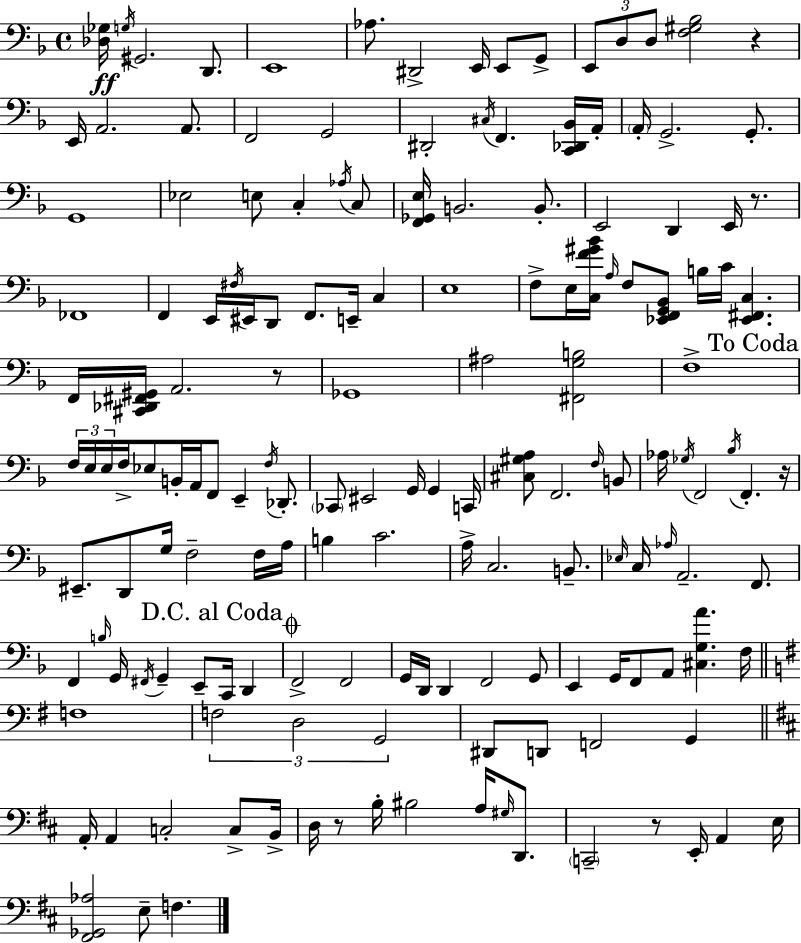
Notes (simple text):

[Db3,Gb3]/s {G3/s} G#2/h. D2/e. E2/w Ab3/e. D#2/h E2/s E2/e G2/e 3(E2/e D3/e D3/e) [F3,G#3,Bb3]/h R/q E2/s A2/h. A2/e. F2/h G2/h D#2/h {C#3/s} F2/q. [C2,Db2,Bb2]/s A2/s A2/s G2/h. G2/e. G2/w Eb3/h E3/e C3/q {Ab3/s} C3/e [F2,Gb2,E3]/s B2/h. B2/e. E2/h D2/q E2/s R/e. Fb2/w F2/q E2/s {F#3/s} E#2/s D2/e F2/e. E2/s C3/q E3/w F3/e E3/s [C3,F4,G#4,Bb4]/s {A3/s} F3/e [Eb2,F2,G2,Bb2]/e B3/s C4/s [Eb2,F#2,C3]/q. F2/s [C#2,Db2,F#2,G#2]/s A2/h. R/e Gb2/w A#3/h [F#2,G3,B3]/h F3/w 3(F3/s E3/s E3/s) F3/s Eb3/e B2/s A2/s F2/e E2/q {F3/s} Db2/e. Cb2/e E#2/h G2/s G2/q C2/s [C#3,G#3,A3]/e F2/h. {F3/s} B2/e Ab3/s {Gb3/s} F2/h {Bb3/s} F2/q. R/s E#2/e. D2/e G3/s F3/h F3/s A3/s B3/q C4/h. A3/s C3/h. B2/e. {Eb3/s} C3/s {Ab3/s} A2/h. F2/e. F2/q {B3/s} G2/s {F#2/s} G2/q E2/e C2/s D2/q F2/h F2/h G2/s D2/s D2/q F2/h G2/e E2/q G2/s F2/e A2/e [C#3,G3,A4]/q. F3/s F3/w 3(F3/h D3/h G2/h) D#2/e D2/e F2/h G2/q A2/s A2/q C3/h C3/e B2/s D3/s R/e B3/s B#3/h A3/s {G#3/s} D2/e. C2/h R/e E2/s A2/q E3/s [F#2,Gb2,Ab3]/h E3/e F3/q.